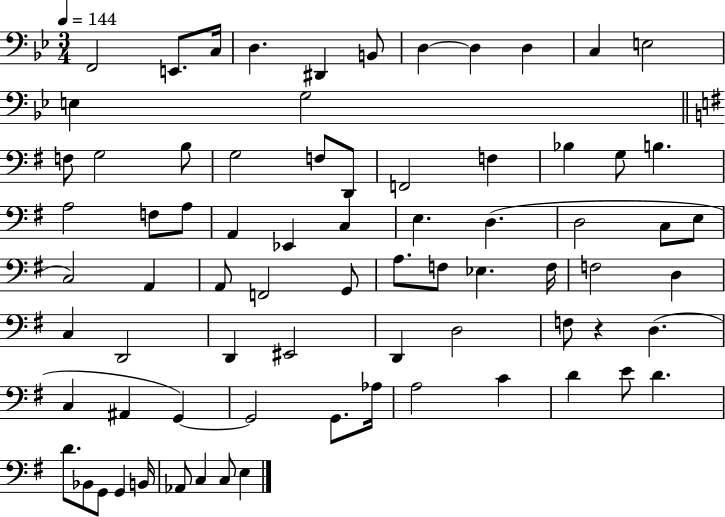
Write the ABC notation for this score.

X:1
T:
M:3/4
L:1/8
Q:1/4=144
K:Bb clef=bass
F,,4 =E,,3/2 C,/2 | D,3 ^D,,2 =B,, | D,2- D,2 D,2 | C,2 =E,4 |
=E,2 G,4 ||
K:G clef=bass
=F, G,4 B, | G,4 =F, D,, | =F,,4 =F,2 | _B,2 G, =B,3 |
A,4 =F, A, | A,,2 _E,,2 C,2 | E,3 (D,3 | D,4 C, E, |
C,4) A,,2 | A,, =F,,4 G,, | A,3/2 =F, _E,3 =F,/2 | =F,4 D,2 |
C,2 D,,4 | D,,2 ^E,,4 | D,,2 D,4 | =F, z2 (D,3 |
C,2 ^A,,2 G,,2-) | G,,4 G,,3/2 _A,/2 | A,4 C2 | D2 E D3 |
D3/2 _B,, G,, G,,2 =B,,/2 | _A,, C,2 C, E,2 |]